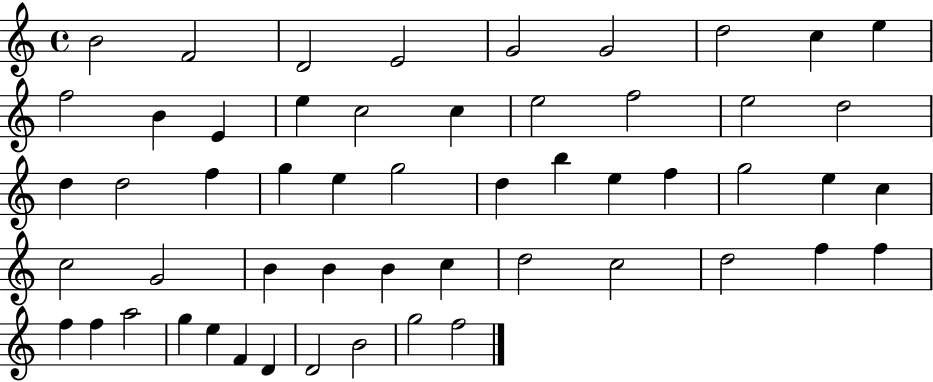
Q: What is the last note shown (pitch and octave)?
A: F5